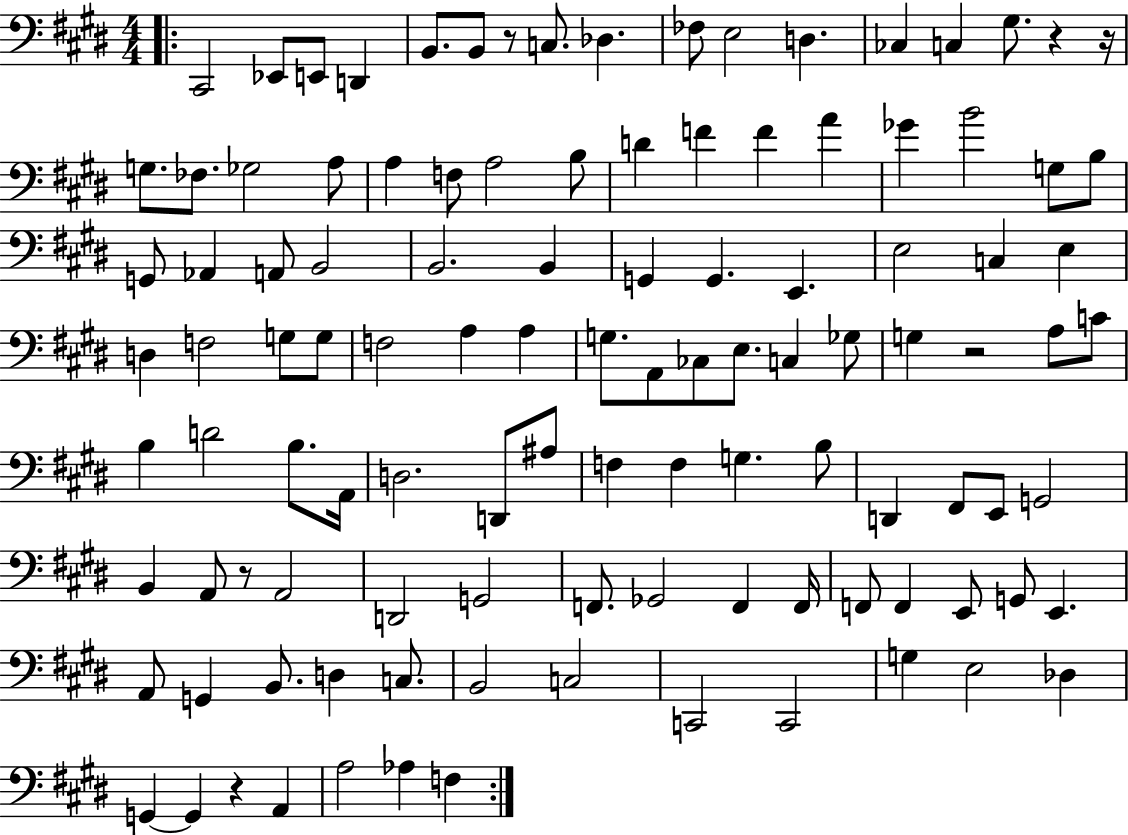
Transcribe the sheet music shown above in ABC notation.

X:1
T:
M:4/4
L:1/8
K:E clef=bass
|: C,,4 _E,, =E,, =D,,2 | B,,3/2 B,, z =C,3/2 _D,3 | _F, E,4 =D,3 | _C,2 =C,2 G,3/2 z2 z/2 |
=G,3/2 _F,3/2 _G,4 A, | A,2 =F, A,4 B, | =D2 =F2 =F2 A2 | _G2 B4 =G, B, |
=G,, _A,,2 =A,, B,,4 | B,,6 B,,2 | =G,,2 =G,,3 E,,3 | E,4 =C,2 E,2 |
=D,2 =F,4 =G, =G, | =F,4 A,2 A,2 | =G,3/2 A,, _C, E,3/2 =C,2 _G, | =G,2 z4 A, =C |
B,2 =D4 B,3/2 A,,/2 | =D,6 =D,, ^A, | =F,2 =F,2 =G,3 B, | =D,,2 F,, E,, =G,,4 |
B,,2 A,, z A,,4 | =D,,4 =G,,4 | =F,,3/2 _G,,4 =F,,2 =F,,/2 | =F,, =F,,2 E,, =G,, E,,3 |
A,, =G,,2 B,,3/2 =D,2 =C,3/2 | B,,4 =C,4 | =C,,4 =C,,4 | =G,2 E,4 _D,2 |
=G,,2- =G,,2 z2 A,,2 | A,4 _A,2 =F,2 :|